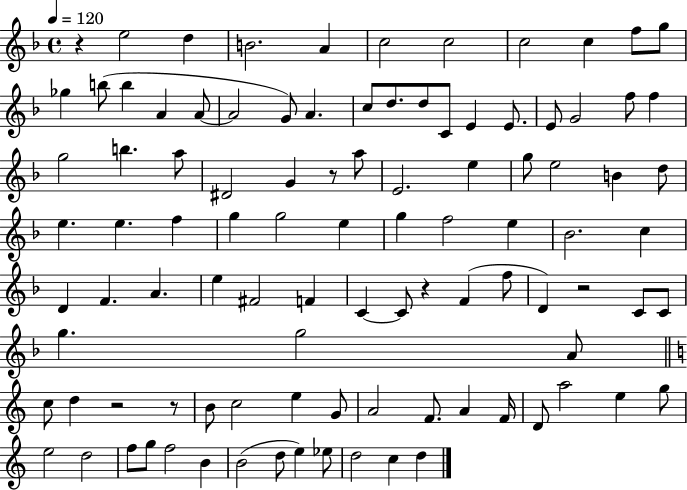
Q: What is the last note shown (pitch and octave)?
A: D5